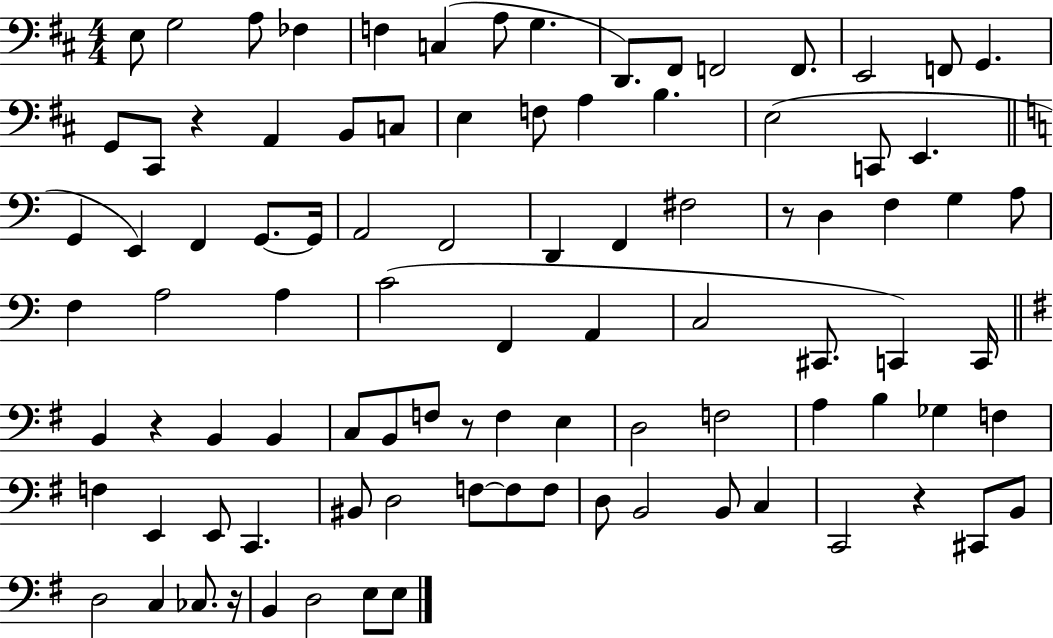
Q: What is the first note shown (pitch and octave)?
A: E3